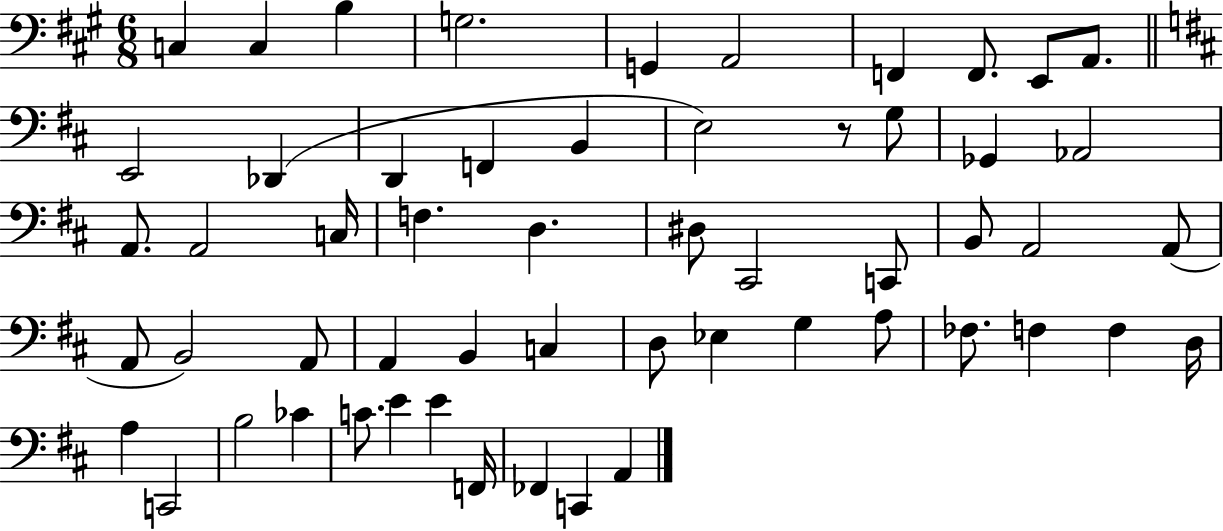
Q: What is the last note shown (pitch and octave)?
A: A2